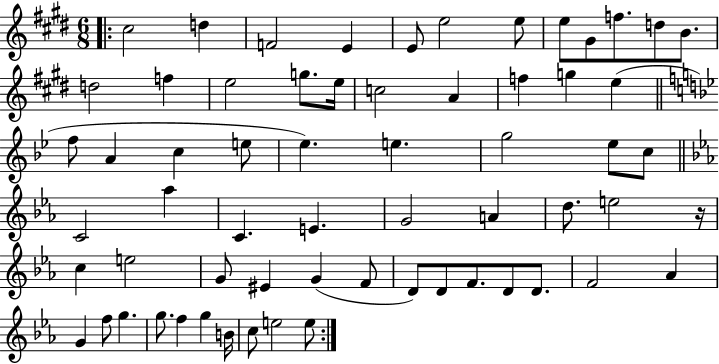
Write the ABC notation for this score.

X:1
T:
M:6/8
L:1/8
K:E
|: c4 =d2 | =F4 E2 | E e4 e | e G =f3/2 =d B3/2 |
=d4 =f2 | e4 =g3/2 e/2 | =c4 A2 | =f2 =g2 (e2 ||
K:Gm
f A2 c2 =e | e3) =e3 | g4 e c ||
K:Cm
C4 a2 | C3 =E3 | G4 =A2 | d3/2 =e4 z/2 |
c2 =e4 | G ^E2 (G2 F | D) D F3/2 D D3/2 | F4 A2 |
G2 f g3 | g3/2 f2 g2 =B/2 | c =e4 =e :|